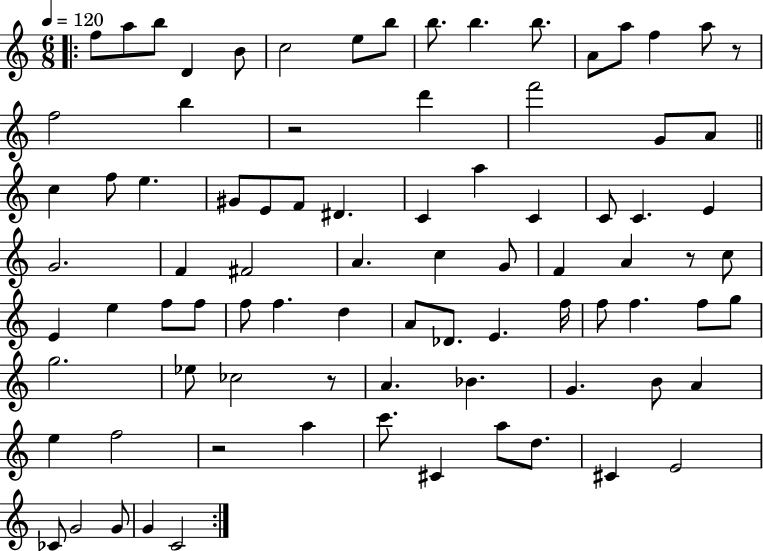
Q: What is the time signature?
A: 6/8